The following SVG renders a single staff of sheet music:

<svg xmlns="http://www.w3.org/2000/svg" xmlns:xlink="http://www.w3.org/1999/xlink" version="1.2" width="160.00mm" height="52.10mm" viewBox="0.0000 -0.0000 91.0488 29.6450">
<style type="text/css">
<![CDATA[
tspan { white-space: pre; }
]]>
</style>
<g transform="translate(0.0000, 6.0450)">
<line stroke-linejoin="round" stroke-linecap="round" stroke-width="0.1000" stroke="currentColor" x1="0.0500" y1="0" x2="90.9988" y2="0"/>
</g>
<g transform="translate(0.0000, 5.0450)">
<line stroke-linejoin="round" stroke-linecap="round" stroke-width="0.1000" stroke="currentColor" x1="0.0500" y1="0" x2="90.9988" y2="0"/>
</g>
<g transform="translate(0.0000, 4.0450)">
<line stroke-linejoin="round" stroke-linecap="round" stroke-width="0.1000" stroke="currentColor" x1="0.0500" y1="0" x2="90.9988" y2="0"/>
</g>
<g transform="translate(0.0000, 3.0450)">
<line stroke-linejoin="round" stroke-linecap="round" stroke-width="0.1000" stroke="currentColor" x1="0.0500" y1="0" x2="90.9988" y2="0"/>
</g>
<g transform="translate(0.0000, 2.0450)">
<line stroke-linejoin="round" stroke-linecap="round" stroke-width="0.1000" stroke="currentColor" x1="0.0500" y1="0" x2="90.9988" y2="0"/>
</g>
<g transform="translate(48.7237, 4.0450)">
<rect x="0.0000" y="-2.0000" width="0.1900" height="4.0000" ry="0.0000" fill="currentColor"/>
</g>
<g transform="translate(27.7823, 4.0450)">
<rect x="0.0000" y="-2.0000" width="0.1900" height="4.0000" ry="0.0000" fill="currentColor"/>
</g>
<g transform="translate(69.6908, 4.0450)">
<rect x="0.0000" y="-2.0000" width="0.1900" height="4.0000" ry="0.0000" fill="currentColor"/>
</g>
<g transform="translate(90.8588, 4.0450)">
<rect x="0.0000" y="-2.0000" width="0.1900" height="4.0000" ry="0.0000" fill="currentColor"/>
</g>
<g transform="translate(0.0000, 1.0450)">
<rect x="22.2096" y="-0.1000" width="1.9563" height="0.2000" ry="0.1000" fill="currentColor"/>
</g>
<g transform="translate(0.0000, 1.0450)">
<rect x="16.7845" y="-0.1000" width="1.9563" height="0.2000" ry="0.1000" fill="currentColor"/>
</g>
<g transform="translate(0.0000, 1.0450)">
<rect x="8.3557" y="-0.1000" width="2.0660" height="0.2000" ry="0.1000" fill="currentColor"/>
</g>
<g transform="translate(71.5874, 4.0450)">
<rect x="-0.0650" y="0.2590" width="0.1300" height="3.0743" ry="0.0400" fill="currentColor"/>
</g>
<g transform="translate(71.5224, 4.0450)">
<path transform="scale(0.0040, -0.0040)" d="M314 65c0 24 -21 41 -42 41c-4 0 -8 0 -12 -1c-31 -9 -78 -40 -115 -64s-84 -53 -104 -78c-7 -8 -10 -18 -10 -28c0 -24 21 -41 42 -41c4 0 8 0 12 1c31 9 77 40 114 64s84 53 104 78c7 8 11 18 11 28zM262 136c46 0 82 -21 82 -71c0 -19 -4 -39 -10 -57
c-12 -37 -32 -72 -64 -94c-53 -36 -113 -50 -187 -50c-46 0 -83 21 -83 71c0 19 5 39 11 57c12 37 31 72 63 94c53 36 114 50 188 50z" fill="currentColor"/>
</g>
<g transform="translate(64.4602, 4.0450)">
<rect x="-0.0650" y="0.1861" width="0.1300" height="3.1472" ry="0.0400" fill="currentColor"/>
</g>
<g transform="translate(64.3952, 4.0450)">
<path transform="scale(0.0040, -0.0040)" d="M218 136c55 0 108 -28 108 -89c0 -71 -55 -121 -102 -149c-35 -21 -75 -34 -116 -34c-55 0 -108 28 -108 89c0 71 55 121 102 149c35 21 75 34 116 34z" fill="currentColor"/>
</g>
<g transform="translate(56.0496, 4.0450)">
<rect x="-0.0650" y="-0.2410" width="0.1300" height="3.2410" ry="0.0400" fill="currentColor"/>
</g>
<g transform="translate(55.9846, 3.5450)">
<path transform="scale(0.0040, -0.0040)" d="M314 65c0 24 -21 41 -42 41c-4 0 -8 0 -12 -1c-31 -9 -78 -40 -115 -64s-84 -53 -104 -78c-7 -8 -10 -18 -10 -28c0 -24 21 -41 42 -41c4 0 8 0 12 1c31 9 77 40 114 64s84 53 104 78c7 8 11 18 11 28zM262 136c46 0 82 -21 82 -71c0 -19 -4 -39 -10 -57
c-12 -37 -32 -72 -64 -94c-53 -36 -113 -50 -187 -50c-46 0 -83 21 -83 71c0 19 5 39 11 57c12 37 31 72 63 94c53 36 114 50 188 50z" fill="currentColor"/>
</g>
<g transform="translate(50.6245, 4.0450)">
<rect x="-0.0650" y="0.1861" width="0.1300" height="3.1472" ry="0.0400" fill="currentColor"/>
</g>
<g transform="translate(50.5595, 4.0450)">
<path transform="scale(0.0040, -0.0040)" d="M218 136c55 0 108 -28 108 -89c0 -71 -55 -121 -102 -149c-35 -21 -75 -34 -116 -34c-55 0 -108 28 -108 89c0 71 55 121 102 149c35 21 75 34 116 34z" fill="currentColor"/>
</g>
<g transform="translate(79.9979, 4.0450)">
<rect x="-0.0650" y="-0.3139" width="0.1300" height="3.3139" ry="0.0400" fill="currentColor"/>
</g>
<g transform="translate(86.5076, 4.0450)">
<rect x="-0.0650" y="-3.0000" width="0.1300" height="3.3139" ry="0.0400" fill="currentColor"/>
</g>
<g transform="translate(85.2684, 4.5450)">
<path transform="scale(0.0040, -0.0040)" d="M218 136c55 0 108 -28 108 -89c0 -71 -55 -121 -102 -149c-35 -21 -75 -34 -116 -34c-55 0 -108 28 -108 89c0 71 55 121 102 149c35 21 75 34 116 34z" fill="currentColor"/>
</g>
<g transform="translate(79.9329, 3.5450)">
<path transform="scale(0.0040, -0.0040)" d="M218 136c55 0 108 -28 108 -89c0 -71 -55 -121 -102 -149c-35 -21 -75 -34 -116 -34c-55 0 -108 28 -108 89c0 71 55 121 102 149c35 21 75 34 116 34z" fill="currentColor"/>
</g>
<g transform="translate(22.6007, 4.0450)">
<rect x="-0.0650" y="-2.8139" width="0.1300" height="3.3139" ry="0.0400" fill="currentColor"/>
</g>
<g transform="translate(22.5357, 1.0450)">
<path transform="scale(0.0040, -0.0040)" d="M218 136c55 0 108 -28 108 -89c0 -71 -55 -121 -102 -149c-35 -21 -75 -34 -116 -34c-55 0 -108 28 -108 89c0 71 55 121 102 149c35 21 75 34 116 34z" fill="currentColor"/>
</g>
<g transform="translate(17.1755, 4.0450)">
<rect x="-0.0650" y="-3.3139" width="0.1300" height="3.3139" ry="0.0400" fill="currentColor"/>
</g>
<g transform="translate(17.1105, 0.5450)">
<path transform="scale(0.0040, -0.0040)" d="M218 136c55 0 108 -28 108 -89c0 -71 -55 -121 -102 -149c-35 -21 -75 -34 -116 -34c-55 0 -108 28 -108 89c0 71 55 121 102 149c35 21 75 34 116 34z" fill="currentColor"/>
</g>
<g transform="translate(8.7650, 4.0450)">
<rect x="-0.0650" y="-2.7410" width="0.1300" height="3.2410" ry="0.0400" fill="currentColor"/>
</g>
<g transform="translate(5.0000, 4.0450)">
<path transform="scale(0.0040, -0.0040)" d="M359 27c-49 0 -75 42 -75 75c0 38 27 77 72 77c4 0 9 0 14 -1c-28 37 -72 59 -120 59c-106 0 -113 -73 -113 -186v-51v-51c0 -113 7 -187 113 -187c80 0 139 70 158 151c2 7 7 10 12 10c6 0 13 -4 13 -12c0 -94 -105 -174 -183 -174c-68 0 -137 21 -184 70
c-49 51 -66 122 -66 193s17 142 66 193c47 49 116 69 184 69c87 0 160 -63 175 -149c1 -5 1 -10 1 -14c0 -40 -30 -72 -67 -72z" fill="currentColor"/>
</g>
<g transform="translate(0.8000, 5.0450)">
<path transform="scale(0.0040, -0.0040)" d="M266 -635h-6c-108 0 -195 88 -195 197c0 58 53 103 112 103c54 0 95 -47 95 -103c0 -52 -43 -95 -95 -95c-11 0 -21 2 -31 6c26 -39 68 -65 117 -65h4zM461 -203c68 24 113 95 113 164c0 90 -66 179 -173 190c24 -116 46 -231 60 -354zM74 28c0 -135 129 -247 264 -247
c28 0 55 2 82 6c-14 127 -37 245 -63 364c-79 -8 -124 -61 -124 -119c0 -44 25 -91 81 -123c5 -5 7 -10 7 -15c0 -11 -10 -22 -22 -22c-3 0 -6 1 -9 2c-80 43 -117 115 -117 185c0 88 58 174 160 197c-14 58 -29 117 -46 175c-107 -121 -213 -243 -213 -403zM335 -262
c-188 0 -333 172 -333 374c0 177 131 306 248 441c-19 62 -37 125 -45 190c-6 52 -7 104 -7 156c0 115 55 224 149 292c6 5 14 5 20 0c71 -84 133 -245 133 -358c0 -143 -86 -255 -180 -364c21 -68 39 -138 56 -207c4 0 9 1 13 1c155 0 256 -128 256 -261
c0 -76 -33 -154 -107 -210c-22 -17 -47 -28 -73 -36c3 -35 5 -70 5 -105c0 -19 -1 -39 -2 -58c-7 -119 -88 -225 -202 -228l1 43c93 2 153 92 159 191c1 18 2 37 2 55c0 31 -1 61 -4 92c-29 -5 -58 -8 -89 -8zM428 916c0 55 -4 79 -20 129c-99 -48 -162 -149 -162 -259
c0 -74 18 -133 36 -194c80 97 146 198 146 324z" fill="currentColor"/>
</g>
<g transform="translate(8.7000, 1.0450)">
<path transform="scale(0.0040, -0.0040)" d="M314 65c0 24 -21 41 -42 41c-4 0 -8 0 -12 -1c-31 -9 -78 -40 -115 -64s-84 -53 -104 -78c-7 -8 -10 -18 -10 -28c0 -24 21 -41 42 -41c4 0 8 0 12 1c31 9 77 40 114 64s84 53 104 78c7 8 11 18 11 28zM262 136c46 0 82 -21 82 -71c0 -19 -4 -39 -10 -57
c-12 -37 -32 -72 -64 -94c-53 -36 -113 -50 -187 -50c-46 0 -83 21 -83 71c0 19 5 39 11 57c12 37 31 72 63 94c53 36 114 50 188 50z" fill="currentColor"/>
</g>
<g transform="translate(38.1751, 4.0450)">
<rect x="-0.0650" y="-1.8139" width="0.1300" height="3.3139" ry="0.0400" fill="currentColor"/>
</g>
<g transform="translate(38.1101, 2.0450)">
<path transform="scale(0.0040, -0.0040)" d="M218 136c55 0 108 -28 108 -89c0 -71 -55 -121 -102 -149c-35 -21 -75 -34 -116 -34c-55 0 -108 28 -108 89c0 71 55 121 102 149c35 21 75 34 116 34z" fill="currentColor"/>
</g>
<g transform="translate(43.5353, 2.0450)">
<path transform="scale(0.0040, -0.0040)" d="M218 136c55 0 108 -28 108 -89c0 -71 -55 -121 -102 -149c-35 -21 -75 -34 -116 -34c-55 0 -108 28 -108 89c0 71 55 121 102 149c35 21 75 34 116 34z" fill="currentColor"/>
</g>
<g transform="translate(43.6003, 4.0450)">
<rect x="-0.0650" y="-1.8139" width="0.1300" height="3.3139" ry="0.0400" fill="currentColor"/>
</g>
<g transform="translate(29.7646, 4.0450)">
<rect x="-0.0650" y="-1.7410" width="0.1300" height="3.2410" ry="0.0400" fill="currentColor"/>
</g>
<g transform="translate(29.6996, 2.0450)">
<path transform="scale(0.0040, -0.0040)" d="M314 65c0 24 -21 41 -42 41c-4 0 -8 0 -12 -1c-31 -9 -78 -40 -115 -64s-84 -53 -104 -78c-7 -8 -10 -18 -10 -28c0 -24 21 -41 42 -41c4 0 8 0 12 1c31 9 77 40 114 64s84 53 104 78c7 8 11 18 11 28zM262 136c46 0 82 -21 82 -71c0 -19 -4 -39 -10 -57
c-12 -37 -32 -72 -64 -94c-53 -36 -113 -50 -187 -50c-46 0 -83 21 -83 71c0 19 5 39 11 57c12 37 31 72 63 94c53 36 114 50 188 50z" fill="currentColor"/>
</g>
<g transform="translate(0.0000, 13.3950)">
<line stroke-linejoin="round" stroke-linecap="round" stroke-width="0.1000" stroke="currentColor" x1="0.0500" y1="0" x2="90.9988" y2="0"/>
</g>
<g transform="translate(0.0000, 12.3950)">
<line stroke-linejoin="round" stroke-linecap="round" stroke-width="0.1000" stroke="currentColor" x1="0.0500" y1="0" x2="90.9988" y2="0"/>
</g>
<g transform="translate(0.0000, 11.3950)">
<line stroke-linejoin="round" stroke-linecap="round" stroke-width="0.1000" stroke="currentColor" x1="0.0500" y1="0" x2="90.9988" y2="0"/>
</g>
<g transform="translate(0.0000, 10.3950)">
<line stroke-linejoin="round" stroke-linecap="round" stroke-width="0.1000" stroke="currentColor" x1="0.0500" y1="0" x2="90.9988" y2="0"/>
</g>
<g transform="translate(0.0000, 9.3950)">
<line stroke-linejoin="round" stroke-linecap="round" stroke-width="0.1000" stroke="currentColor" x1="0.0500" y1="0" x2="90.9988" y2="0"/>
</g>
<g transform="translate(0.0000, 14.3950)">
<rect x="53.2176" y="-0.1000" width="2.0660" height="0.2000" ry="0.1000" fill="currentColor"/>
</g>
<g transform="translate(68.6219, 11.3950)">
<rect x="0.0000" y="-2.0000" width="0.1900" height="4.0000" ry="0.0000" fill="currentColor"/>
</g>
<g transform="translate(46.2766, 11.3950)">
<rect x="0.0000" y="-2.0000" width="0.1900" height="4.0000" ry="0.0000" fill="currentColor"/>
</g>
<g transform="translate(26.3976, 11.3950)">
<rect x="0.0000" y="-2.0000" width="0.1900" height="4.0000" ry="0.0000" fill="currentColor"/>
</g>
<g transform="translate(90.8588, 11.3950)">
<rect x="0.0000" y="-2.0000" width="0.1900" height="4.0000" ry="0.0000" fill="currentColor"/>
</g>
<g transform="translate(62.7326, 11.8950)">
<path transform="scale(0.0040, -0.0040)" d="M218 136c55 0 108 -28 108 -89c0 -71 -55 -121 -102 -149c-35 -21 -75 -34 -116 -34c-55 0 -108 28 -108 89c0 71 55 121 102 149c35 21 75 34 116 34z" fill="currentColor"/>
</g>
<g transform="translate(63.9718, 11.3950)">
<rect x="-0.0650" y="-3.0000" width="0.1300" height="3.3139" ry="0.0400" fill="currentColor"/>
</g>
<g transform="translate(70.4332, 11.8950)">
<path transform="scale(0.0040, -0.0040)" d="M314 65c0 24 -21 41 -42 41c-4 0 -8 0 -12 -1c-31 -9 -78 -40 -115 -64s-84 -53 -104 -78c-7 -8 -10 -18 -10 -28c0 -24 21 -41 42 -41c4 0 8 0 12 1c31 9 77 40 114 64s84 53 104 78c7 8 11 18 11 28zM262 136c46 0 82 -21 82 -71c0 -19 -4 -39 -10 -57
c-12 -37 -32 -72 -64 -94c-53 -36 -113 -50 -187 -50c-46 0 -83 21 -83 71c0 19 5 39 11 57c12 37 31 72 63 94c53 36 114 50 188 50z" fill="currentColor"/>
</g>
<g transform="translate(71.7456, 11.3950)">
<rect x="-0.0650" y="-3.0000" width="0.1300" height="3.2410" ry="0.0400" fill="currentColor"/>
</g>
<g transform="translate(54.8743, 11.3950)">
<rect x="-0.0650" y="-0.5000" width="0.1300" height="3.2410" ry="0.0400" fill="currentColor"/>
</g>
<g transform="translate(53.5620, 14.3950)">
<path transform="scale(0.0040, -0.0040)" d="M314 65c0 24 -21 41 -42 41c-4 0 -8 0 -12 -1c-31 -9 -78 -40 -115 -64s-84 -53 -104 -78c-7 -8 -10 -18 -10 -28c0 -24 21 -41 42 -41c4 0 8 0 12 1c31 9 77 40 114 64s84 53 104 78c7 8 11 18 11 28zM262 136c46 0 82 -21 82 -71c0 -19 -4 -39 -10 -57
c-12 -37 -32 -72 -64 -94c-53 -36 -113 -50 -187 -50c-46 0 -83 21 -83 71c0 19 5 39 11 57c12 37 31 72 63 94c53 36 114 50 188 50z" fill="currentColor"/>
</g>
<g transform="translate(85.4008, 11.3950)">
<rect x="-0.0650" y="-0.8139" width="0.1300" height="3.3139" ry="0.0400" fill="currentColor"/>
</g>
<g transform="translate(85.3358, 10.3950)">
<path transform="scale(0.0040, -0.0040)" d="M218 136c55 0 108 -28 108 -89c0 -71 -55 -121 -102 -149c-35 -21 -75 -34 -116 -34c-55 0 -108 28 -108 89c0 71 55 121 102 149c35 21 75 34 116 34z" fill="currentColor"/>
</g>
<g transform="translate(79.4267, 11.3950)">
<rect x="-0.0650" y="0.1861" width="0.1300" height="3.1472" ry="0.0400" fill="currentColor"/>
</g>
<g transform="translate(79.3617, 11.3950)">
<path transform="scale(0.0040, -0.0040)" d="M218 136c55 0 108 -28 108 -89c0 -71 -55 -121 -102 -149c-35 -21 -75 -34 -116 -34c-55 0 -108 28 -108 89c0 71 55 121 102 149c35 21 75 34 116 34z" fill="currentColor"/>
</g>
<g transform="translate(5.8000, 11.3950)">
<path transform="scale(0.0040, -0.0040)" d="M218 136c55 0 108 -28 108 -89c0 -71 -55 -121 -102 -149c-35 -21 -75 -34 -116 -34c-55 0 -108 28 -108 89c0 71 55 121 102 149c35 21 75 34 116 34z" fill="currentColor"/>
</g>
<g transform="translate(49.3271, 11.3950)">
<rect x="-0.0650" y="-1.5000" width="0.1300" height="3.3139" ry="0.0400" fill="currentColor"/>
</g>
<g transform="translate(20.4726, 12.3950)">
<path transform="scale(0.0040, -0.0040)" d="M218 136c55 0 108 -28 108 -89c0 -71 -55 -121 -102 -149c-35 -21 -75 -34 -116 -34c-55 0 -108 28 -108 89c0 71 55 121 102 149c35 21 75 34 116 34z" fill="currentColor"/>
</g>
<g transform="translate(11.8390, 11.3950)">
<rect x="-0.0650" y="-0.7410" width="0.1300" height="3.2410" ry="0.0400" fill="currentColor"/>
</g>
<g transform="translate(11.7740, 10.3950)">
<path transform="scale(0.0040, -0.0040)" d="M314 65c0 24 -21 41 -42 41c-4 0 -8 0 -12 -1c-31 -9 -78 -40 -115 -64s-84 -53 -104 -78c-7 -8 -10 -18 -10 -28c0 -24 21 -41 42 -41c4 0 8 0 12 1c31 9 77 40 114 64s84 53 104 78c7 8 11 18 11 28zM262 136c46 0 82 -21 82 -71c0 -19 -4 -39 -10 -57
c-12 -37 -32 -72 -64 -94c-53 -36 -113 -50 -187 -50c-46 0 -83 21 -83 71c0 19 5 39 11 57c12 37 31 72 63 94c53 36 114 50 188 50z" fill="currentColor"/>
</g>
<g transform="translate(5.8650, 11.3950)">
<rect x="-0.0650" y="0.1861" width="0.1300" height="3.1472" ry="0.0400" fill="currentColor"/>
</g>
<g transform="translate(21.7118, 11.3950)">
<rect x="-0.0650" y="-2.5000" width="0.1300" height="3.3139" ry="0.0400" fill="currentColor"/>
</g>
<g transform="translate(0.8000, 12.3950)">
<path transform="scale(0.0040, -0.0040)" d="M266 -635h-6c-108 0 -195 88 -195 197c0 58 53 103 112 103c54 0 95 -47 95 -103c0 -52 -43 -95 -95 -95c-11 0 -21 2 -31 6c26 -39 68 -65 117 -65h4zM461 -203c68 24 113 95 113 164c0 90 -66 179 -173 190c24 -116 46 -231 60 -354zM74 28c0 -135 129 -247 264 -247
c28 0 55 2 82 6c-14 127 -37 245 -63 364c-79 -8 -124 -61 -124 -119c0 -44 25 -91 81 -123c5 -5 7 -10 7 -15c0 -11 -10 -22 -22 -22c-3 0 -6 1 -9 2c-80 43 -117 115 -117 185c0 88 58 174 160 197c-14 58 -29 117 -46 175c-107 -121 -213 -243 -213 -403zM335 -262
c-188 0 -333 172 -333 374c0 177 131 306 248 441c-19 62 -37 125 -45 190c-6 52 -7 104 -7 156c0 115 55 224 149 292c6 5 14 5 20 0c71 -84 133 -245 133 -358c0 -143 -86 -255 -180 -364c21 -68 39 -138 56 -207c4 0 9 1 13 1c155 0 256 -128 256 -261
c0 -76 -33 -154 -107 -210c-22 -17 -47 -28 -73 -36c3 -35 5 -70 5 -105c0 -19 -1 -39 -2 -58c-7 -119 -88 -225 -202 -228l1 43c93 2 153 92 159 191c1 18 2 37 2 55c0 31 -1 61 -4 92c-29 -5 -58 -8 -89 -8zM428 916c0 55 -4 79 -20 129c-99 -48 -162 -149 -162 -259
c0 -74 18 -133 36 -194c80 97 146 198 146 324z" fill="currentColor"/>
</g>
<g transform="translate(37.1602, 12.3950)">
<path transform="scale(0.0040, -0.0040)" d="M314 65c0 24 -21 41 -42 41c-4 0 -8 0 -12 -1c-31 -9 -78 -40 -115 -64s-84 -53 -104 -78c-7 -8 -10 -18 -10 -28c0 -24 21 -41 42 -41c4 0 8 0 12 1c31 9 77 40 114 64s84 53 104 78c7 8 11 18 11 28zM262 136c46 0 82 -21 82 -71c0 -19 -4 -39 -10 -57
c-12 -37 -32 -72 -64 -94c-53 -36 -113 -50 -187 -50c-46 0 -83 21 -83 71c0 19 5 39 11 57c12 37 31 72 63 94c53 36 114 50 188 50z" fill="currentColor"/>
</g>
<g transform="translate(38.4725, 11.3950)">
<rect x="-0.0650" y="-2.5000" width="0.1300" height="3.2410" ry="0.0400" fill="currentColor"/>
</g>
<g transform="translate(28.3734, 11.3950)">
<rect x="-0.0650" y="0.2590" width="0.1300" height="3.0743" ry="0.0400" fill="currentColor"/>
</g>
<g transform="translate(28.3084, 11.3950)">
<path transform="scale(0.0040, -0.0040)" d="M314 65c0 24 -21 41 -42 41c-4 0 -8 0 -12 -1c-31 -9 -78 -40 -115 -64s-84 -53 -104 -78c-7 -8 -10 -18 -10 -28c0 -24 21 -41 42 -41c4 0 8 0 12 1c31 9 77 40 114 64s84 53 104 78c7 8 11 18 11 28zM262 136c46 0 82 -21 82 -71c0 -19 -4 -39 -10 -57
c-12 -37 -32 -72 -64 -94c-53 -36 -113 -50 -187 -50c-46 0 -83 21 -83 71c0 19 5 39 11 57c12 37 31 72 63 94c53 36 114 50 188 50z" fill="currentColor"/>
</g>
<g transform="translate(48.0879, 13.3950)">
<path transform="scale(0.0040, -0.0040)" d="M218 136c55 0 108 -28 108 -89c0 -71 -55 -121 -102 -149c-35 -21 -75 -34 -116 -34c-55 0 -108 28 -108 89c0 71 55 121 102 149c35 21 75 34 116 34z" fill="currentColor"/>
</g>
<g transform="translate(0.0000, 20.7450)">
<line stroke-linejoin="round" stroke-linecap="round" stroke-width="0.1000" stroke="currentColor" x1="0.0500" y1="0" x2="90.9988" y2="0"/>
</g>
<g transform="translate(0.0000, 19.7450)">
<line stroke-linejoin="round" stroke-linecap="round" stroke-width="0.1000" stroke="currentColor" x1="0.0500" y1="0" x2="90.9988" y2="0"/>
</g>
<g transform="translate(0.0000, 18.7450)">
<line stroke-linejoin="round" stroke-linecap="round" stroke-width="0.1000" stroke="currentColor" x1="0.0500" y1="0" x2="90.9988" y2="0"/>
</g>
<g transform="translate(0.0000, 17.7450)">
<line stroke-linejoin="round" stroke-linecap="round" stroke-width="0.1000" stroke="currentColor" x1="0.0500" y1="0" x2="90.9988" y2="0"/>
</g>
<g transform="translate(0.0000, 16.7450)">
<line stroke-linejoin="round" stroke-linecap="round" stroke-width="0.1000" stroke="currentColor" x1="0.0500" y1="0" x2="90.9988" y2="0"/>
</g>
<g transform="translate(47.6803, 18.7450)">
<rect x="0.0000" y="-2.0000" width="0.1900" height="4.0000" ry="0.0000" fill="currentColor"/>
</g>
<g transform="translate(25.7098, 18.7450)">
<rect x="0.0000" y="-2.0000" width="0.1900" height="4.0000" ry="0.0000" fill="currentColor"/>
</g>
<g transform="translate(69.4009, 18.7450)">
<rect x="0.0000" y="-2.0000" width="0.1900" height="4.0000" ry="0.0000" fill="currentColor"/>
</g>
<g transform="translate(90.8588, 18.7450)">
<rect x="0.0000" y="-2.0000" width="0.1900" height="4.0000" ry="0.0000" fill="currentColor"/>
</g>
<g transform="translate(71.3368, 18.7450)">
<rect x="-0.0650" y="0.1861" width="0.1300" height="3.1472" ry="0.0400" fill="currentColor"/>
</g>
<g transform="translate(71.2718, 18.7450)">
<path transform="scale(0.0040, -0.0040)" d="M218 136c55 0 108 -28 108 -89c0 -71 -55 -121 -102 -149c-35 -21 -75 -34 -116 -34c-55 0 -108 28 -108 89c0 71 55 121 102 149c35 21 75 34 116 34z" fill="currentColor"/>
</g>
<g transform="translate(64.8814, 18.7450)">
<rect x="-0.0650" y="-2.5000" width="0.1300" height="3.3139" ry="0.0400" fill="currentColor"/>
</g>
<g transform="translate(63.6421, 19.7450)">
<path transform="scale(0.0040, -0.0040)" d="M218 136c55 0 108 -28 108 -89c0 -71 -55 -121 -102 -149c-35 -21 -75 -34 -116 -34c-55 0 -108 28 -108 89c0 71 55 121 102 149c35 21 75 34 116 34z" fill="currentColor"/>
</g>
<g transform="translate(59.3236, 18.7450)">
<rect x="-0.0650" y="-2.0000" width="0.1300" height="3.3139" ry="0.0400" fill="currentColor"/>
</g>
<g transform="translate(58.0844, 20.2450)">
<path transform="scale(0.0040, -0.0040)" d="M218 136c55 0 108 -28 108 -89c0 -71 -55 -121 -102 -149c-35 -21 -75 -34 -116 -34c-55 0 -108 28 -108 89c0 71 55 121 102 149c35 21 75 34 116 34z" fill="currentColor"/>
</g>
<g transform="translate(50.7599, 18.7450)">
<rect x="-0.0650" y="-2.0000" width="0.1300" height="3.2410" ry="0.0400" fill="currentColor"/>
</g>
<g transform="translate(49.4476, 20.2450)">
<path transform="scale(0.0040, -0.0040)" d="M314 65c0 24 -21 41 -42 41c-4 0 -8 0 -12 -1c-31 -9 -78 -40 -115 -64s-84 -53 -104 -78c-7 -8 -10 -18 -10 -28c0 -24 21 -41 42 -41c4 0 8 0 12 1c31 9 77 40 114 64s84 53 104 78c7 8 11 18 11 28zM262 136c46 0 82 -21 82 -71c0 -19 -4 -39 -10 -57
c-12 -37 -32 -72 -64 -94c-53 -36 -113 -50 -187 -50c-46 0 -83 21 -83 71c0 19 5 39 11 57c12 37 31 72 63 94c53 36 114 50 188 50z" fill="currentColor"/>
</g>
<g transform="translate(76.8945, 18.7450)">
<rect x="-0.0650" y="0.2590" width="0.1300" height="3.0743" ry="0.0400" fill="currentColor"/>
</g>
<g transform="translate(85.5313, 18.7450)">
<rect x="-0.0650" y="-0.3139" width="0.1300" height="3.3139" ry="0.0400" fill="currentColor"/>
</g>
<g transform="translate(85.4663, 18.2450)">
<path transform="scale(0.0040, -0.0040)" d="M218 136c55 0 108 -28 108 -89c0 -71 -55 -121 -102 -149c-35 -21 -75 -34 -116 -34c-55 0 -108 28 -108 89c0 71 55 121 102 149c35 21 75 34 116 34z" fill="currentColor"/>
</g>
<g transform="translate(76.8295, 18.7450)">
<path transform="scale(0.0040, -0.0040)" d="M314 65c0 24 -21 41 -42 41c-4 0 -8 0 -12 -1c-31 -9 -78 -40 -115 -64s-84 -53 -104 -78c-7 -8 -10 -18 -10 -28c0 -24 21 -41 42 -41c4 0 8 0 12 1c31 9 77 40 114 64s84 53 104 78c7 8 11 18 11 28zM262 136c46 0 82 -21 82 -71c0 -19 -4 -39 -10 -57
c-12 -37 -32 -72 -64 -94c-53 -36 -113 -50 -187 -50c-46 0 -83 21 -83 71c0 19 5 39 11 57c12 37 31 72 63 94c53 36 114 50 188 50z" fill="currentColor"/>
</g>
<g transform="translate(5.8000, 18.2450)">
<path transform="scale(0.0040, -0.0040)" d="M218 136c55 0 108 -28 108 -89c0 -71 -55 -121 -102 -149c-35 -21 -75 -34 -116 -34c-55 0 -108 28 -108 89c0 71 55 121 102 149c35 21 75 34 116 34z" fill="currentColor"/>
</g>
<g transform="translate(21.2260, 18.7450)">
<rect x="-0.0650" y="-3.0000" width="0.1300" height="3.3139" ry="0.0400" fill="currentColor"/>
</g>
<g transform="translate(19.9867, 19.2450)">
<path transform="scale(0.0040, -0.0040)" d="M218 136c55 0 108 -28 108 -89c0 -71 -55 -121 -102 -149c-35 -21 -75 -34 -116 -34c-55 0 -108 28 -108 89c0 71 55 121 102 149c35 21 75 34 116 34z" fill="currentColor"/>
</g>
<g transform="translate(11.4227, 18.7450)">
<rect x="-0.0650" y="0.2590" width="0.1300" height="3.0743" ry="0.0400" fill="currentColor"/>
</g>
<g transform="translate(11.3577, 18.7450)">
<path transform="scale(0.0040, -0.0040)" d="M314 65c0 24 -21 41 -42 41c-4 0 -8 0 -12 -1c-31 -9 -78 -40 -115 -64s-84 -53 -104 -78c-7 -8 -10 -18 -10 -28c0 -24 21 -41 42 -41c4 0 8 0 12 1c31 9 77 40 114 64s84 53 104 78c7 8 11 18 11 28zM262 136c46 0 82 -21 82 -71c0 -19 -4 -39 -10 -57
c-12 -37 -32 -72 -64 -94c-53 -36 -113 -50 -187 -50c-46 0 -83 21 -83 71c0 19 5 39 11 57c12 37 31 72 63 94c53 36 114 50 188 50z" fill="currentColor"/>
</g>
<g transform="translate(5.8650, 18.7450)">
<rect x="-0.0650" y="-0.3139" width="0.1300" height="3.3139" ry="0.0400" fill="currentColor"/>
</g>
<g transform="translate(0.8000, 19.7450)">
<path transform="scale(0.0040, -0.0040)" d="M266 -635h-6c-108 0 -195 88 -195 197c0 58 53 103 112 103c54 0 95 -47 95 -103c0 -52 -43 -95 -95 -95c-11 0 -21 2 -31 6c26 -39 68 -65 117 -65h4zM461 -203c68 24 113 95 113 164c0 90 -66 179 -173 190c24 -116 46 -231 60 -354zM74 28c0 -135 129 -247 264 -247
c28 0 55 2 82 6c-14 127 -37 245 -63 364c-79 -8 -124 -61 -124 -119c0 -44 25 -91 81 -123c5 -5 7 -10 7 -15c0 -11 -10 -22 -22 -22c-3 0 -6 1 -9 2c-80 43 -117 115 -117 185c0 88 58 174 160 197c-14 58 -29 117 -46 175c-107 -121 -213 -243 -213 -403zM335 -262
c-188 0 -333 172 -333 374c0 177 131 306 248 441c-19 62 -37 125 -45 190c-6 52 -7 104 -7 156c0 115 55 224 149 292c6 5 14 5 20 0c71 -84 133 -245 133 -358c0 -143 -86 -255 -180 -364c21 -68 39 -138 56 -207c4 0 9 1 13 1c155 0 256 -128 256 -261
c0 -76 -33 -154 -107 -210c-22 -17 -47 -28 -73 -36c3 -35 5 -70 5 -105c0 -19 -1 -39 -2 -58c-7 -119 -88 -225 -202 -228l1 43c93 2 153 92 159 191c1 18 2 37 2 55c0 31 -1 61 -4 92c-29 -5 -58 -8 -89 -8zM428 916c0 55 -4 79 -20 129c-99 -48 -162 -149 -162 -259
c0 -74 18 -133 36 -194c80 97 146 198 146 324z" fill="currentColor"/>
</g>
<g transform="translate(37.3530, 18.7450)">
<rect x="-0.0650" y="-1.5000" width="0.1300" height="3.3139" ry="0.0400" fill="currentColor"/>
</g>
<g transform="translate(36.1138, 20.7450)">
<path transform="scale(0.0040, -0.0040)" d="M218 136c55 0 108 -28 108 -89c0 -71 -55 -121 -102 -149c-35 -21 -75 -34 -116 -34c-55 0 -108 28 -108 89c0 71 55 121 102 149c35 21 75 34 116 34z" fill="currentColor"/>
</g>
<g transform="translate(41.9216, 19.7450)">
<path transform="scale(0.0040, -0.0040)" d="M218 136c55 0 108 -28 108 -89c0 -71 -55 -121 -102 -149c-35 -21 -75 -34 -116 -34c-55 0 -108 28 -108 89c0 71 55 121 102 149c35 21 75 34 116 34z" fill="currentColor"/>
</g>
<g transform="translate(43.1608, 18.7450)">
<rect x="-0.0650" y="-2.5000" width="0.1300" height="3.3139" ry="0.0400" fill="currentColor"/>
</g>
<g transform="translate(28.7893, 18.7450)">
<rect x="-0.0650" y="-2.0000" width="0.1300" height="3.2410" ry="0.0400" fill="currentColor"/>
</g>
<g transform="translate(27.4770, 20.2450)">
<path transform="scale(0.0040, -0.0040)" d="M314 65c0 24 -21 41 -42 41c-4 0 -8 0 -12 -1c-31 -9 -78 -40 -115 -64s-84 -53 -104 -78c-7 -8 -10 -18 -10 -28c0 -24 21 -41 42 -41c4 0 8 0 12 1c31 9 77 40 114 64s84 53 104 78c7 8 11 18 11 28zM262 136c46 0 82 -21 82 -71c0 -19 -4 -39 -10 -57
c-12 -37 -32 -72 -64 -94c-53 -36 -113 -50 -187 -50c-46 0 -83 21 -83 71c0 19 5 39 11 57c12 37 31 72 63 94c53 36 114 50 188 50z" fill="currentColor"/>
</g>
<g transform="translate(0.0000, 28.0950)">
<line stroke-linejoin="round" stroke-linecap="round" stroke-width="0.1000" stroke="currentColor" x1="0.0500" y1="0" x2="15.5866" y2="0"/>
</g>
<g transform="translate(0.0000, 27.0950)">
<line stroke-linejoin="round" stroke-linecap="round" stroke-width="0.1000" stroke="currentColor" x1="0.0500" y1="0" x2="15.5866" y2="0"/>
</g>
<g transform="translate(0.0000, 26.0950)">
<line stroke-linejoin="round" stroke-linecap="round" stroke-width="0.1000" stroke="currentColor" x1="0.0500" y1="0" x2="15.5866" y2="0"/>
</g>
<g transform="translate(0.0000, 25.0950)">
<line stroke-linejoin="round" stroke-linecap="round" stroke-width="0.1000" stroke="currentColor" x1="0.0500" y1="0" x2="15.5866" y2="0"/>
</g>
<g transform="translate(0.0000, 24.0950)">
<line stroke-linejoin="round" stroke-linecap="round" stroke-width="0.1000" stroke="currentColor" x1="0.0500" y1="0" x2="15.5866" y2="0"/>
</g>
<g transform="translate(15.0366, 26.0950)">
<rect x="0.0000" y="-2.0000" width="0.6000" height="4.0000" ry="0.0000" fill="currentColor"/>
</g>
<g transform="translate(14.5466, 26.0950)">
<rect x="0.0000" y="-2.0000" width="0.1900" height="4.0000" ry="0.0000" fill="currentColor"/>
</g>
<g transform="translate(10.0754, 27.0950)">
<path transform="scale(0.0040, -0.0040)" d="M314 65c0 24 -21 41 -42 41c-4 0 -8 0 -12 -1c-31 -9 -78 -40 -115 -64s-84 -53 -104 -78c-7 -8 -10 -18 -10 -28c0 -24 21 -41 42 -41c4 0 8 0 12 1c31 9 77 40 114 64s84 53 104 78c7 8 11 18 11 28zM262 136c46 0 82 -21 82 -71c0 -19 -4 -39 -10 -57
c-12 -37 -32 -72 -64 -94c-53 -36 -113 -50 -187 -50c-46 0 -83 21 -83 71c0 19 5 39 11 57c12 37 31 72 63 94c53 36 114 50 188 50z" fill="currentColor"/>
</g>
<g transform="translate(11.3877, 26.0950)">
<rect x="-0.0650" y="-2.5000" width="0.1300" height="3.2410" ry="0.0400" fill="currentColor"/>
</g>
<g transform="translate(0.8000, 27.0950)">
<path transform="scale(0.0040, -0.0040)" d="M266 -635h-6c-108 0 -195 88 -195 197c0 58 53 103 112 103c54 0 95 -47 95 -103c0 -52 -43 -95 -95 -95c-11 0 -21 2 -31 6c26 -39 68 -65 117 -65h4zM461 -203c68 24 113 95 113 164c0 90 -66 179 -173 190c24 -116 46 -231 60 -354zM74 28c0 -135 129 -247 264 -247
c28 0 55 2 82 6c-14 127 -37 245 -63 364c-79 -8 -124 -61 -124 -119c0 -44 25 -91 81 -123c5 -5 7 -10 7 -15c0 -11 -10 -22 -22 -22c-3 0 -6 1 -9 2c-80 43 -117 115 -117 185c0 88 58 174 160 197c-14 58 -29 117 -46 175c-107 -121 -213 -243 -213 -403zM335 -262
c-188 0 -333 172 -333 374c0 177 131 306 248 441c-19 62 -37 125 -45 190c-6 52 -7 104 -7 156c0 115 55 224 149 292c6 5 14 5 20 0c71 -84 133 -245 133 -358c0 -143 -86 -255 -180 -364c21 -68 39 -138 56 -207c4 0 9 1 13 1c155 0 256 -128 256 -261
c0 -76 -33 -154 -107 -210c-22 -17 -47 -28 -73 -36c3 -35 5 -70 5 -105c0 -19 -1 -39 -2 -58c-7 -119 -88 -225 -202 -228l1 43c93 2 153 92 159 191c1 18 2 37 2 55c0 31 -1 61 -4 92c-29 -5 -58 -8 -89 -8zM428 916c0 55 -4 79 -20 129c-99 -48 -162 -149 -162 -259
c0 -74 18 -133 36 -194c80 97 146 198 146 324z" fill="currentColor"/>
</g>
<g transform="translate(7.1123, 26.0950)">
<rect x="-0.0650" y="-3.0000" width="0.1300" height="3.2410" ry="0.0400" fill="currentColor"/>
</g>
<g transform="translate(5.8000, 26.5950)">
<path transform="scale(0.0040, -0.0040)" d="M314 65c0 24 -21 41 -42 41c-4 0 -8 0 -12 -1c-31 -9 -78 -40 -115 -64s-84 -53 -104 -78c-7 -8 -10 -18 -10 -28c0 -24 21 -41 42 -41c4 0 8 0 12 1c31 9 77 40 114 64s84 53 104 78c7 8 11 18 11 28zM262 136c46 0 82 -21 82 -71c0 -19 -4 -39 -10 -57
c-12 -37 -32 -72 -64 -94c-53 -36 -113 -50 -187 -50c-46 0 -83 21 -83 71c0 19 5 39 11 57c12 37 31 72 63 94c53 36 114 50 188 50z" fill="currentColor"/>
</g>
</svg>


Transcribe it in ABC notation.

X:1
T:
M:C
L:1/8
K:C
a4 b2 a2 | f4 f2 f2 | B2 c4 B2 | B4 c2 A2 |
B2 d4 G2 | B4 G4 | E2 C4 A2 | A4 B2 d2 |
c2 B4 A2 | F4 E2 G2 | F4 F2 G2 | B2 B4 c2 |
A4 G4 |]